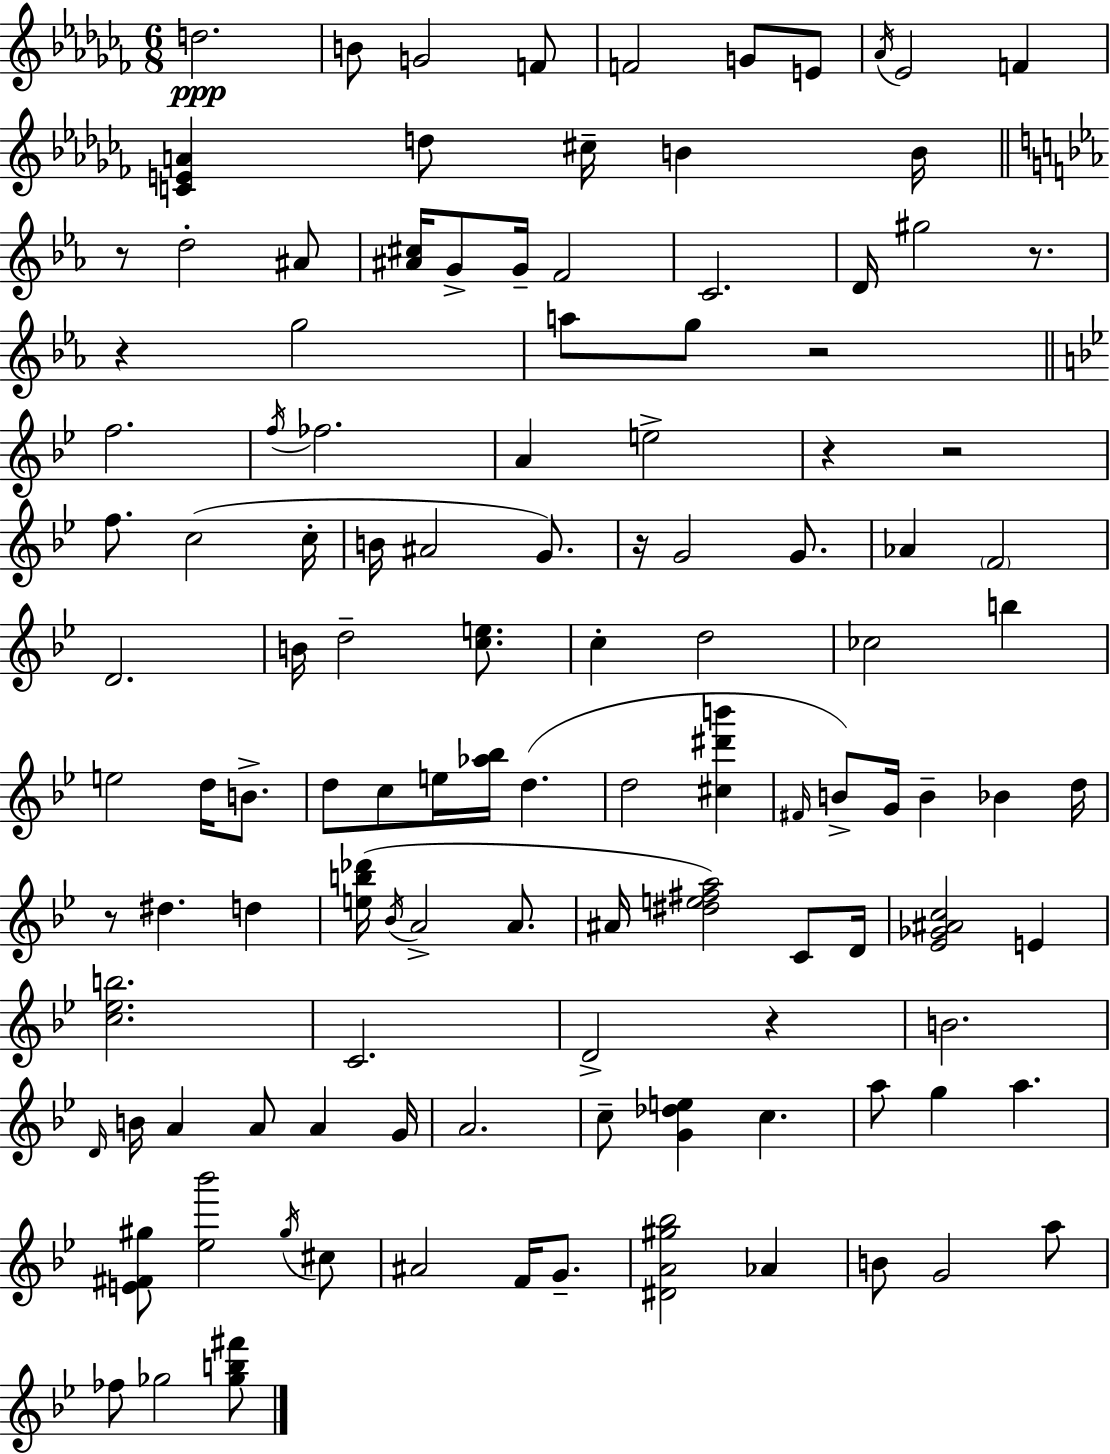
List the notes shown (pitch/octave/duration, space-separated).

D5/h. B4/e G4/h F4/e F4/h G4/e E4/e {Ab4/s} Eb4/h F4/q [C4,E4,A4]/q D5/e C#5/s B4/q B4/s R/e D5/h A#4/e [A#4,C#5]/s G4/e G4/s F4/h C4/h. D4/s G#5/h R/e. R/q G5/h A5/e G5/e R/h F5/h. {F5/s} Fb5/h. A4/q E5/h R/q R/h F5/e. C5/h C5/s B4/s A#4/h G4/e. R/s G4/h G4/e. Ab4/q F4/h D4/h. B4/s D5/h [C5,E5]/e. C5/q D5/h Cb5/h B5/q E5/h D5/s B4/e. D5/e C5/e E5/s [Ab5,Bb5]/s D5/q. D5/h [C#5,D#6,B6]/q {F#4/s} B4/e G4/s B4/q Bb4/q D5/s R/e D#5/q. D5/q [E5,B5,Db6]/s {Bb4/s} A4/h A4/e. A#4/s [D#5,E5,F#5,A5]/h C4/e D4/s [Eb4,Gb4,A#4,C5]/h E4/q [C5,Eb5,B5]/h. C4/h. D4/h R/q B4/h. {D4/s} B4/s A4/q A4/e A4/q G4/s A4/h. C5/e [G4,Db5,E5]/q C5/q. A5/e G5/q A5/q. [E4,F#4,G#5]/e [Eb5,Bb6]/h {G#5/s} C#5/e A#4/h F4/s G4/e. [D#4,A4,G#5,Bb5]/h Ab4/q B4/e G4/h A5/e Fb5/e Gb5/h [Gb5,B5,F#6]/e